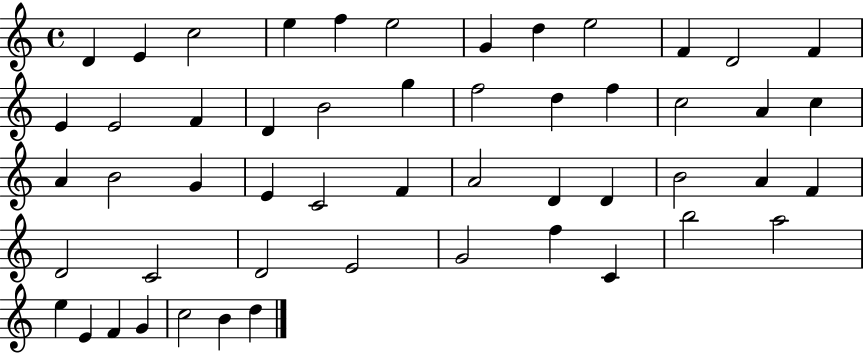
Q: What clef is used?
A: treble